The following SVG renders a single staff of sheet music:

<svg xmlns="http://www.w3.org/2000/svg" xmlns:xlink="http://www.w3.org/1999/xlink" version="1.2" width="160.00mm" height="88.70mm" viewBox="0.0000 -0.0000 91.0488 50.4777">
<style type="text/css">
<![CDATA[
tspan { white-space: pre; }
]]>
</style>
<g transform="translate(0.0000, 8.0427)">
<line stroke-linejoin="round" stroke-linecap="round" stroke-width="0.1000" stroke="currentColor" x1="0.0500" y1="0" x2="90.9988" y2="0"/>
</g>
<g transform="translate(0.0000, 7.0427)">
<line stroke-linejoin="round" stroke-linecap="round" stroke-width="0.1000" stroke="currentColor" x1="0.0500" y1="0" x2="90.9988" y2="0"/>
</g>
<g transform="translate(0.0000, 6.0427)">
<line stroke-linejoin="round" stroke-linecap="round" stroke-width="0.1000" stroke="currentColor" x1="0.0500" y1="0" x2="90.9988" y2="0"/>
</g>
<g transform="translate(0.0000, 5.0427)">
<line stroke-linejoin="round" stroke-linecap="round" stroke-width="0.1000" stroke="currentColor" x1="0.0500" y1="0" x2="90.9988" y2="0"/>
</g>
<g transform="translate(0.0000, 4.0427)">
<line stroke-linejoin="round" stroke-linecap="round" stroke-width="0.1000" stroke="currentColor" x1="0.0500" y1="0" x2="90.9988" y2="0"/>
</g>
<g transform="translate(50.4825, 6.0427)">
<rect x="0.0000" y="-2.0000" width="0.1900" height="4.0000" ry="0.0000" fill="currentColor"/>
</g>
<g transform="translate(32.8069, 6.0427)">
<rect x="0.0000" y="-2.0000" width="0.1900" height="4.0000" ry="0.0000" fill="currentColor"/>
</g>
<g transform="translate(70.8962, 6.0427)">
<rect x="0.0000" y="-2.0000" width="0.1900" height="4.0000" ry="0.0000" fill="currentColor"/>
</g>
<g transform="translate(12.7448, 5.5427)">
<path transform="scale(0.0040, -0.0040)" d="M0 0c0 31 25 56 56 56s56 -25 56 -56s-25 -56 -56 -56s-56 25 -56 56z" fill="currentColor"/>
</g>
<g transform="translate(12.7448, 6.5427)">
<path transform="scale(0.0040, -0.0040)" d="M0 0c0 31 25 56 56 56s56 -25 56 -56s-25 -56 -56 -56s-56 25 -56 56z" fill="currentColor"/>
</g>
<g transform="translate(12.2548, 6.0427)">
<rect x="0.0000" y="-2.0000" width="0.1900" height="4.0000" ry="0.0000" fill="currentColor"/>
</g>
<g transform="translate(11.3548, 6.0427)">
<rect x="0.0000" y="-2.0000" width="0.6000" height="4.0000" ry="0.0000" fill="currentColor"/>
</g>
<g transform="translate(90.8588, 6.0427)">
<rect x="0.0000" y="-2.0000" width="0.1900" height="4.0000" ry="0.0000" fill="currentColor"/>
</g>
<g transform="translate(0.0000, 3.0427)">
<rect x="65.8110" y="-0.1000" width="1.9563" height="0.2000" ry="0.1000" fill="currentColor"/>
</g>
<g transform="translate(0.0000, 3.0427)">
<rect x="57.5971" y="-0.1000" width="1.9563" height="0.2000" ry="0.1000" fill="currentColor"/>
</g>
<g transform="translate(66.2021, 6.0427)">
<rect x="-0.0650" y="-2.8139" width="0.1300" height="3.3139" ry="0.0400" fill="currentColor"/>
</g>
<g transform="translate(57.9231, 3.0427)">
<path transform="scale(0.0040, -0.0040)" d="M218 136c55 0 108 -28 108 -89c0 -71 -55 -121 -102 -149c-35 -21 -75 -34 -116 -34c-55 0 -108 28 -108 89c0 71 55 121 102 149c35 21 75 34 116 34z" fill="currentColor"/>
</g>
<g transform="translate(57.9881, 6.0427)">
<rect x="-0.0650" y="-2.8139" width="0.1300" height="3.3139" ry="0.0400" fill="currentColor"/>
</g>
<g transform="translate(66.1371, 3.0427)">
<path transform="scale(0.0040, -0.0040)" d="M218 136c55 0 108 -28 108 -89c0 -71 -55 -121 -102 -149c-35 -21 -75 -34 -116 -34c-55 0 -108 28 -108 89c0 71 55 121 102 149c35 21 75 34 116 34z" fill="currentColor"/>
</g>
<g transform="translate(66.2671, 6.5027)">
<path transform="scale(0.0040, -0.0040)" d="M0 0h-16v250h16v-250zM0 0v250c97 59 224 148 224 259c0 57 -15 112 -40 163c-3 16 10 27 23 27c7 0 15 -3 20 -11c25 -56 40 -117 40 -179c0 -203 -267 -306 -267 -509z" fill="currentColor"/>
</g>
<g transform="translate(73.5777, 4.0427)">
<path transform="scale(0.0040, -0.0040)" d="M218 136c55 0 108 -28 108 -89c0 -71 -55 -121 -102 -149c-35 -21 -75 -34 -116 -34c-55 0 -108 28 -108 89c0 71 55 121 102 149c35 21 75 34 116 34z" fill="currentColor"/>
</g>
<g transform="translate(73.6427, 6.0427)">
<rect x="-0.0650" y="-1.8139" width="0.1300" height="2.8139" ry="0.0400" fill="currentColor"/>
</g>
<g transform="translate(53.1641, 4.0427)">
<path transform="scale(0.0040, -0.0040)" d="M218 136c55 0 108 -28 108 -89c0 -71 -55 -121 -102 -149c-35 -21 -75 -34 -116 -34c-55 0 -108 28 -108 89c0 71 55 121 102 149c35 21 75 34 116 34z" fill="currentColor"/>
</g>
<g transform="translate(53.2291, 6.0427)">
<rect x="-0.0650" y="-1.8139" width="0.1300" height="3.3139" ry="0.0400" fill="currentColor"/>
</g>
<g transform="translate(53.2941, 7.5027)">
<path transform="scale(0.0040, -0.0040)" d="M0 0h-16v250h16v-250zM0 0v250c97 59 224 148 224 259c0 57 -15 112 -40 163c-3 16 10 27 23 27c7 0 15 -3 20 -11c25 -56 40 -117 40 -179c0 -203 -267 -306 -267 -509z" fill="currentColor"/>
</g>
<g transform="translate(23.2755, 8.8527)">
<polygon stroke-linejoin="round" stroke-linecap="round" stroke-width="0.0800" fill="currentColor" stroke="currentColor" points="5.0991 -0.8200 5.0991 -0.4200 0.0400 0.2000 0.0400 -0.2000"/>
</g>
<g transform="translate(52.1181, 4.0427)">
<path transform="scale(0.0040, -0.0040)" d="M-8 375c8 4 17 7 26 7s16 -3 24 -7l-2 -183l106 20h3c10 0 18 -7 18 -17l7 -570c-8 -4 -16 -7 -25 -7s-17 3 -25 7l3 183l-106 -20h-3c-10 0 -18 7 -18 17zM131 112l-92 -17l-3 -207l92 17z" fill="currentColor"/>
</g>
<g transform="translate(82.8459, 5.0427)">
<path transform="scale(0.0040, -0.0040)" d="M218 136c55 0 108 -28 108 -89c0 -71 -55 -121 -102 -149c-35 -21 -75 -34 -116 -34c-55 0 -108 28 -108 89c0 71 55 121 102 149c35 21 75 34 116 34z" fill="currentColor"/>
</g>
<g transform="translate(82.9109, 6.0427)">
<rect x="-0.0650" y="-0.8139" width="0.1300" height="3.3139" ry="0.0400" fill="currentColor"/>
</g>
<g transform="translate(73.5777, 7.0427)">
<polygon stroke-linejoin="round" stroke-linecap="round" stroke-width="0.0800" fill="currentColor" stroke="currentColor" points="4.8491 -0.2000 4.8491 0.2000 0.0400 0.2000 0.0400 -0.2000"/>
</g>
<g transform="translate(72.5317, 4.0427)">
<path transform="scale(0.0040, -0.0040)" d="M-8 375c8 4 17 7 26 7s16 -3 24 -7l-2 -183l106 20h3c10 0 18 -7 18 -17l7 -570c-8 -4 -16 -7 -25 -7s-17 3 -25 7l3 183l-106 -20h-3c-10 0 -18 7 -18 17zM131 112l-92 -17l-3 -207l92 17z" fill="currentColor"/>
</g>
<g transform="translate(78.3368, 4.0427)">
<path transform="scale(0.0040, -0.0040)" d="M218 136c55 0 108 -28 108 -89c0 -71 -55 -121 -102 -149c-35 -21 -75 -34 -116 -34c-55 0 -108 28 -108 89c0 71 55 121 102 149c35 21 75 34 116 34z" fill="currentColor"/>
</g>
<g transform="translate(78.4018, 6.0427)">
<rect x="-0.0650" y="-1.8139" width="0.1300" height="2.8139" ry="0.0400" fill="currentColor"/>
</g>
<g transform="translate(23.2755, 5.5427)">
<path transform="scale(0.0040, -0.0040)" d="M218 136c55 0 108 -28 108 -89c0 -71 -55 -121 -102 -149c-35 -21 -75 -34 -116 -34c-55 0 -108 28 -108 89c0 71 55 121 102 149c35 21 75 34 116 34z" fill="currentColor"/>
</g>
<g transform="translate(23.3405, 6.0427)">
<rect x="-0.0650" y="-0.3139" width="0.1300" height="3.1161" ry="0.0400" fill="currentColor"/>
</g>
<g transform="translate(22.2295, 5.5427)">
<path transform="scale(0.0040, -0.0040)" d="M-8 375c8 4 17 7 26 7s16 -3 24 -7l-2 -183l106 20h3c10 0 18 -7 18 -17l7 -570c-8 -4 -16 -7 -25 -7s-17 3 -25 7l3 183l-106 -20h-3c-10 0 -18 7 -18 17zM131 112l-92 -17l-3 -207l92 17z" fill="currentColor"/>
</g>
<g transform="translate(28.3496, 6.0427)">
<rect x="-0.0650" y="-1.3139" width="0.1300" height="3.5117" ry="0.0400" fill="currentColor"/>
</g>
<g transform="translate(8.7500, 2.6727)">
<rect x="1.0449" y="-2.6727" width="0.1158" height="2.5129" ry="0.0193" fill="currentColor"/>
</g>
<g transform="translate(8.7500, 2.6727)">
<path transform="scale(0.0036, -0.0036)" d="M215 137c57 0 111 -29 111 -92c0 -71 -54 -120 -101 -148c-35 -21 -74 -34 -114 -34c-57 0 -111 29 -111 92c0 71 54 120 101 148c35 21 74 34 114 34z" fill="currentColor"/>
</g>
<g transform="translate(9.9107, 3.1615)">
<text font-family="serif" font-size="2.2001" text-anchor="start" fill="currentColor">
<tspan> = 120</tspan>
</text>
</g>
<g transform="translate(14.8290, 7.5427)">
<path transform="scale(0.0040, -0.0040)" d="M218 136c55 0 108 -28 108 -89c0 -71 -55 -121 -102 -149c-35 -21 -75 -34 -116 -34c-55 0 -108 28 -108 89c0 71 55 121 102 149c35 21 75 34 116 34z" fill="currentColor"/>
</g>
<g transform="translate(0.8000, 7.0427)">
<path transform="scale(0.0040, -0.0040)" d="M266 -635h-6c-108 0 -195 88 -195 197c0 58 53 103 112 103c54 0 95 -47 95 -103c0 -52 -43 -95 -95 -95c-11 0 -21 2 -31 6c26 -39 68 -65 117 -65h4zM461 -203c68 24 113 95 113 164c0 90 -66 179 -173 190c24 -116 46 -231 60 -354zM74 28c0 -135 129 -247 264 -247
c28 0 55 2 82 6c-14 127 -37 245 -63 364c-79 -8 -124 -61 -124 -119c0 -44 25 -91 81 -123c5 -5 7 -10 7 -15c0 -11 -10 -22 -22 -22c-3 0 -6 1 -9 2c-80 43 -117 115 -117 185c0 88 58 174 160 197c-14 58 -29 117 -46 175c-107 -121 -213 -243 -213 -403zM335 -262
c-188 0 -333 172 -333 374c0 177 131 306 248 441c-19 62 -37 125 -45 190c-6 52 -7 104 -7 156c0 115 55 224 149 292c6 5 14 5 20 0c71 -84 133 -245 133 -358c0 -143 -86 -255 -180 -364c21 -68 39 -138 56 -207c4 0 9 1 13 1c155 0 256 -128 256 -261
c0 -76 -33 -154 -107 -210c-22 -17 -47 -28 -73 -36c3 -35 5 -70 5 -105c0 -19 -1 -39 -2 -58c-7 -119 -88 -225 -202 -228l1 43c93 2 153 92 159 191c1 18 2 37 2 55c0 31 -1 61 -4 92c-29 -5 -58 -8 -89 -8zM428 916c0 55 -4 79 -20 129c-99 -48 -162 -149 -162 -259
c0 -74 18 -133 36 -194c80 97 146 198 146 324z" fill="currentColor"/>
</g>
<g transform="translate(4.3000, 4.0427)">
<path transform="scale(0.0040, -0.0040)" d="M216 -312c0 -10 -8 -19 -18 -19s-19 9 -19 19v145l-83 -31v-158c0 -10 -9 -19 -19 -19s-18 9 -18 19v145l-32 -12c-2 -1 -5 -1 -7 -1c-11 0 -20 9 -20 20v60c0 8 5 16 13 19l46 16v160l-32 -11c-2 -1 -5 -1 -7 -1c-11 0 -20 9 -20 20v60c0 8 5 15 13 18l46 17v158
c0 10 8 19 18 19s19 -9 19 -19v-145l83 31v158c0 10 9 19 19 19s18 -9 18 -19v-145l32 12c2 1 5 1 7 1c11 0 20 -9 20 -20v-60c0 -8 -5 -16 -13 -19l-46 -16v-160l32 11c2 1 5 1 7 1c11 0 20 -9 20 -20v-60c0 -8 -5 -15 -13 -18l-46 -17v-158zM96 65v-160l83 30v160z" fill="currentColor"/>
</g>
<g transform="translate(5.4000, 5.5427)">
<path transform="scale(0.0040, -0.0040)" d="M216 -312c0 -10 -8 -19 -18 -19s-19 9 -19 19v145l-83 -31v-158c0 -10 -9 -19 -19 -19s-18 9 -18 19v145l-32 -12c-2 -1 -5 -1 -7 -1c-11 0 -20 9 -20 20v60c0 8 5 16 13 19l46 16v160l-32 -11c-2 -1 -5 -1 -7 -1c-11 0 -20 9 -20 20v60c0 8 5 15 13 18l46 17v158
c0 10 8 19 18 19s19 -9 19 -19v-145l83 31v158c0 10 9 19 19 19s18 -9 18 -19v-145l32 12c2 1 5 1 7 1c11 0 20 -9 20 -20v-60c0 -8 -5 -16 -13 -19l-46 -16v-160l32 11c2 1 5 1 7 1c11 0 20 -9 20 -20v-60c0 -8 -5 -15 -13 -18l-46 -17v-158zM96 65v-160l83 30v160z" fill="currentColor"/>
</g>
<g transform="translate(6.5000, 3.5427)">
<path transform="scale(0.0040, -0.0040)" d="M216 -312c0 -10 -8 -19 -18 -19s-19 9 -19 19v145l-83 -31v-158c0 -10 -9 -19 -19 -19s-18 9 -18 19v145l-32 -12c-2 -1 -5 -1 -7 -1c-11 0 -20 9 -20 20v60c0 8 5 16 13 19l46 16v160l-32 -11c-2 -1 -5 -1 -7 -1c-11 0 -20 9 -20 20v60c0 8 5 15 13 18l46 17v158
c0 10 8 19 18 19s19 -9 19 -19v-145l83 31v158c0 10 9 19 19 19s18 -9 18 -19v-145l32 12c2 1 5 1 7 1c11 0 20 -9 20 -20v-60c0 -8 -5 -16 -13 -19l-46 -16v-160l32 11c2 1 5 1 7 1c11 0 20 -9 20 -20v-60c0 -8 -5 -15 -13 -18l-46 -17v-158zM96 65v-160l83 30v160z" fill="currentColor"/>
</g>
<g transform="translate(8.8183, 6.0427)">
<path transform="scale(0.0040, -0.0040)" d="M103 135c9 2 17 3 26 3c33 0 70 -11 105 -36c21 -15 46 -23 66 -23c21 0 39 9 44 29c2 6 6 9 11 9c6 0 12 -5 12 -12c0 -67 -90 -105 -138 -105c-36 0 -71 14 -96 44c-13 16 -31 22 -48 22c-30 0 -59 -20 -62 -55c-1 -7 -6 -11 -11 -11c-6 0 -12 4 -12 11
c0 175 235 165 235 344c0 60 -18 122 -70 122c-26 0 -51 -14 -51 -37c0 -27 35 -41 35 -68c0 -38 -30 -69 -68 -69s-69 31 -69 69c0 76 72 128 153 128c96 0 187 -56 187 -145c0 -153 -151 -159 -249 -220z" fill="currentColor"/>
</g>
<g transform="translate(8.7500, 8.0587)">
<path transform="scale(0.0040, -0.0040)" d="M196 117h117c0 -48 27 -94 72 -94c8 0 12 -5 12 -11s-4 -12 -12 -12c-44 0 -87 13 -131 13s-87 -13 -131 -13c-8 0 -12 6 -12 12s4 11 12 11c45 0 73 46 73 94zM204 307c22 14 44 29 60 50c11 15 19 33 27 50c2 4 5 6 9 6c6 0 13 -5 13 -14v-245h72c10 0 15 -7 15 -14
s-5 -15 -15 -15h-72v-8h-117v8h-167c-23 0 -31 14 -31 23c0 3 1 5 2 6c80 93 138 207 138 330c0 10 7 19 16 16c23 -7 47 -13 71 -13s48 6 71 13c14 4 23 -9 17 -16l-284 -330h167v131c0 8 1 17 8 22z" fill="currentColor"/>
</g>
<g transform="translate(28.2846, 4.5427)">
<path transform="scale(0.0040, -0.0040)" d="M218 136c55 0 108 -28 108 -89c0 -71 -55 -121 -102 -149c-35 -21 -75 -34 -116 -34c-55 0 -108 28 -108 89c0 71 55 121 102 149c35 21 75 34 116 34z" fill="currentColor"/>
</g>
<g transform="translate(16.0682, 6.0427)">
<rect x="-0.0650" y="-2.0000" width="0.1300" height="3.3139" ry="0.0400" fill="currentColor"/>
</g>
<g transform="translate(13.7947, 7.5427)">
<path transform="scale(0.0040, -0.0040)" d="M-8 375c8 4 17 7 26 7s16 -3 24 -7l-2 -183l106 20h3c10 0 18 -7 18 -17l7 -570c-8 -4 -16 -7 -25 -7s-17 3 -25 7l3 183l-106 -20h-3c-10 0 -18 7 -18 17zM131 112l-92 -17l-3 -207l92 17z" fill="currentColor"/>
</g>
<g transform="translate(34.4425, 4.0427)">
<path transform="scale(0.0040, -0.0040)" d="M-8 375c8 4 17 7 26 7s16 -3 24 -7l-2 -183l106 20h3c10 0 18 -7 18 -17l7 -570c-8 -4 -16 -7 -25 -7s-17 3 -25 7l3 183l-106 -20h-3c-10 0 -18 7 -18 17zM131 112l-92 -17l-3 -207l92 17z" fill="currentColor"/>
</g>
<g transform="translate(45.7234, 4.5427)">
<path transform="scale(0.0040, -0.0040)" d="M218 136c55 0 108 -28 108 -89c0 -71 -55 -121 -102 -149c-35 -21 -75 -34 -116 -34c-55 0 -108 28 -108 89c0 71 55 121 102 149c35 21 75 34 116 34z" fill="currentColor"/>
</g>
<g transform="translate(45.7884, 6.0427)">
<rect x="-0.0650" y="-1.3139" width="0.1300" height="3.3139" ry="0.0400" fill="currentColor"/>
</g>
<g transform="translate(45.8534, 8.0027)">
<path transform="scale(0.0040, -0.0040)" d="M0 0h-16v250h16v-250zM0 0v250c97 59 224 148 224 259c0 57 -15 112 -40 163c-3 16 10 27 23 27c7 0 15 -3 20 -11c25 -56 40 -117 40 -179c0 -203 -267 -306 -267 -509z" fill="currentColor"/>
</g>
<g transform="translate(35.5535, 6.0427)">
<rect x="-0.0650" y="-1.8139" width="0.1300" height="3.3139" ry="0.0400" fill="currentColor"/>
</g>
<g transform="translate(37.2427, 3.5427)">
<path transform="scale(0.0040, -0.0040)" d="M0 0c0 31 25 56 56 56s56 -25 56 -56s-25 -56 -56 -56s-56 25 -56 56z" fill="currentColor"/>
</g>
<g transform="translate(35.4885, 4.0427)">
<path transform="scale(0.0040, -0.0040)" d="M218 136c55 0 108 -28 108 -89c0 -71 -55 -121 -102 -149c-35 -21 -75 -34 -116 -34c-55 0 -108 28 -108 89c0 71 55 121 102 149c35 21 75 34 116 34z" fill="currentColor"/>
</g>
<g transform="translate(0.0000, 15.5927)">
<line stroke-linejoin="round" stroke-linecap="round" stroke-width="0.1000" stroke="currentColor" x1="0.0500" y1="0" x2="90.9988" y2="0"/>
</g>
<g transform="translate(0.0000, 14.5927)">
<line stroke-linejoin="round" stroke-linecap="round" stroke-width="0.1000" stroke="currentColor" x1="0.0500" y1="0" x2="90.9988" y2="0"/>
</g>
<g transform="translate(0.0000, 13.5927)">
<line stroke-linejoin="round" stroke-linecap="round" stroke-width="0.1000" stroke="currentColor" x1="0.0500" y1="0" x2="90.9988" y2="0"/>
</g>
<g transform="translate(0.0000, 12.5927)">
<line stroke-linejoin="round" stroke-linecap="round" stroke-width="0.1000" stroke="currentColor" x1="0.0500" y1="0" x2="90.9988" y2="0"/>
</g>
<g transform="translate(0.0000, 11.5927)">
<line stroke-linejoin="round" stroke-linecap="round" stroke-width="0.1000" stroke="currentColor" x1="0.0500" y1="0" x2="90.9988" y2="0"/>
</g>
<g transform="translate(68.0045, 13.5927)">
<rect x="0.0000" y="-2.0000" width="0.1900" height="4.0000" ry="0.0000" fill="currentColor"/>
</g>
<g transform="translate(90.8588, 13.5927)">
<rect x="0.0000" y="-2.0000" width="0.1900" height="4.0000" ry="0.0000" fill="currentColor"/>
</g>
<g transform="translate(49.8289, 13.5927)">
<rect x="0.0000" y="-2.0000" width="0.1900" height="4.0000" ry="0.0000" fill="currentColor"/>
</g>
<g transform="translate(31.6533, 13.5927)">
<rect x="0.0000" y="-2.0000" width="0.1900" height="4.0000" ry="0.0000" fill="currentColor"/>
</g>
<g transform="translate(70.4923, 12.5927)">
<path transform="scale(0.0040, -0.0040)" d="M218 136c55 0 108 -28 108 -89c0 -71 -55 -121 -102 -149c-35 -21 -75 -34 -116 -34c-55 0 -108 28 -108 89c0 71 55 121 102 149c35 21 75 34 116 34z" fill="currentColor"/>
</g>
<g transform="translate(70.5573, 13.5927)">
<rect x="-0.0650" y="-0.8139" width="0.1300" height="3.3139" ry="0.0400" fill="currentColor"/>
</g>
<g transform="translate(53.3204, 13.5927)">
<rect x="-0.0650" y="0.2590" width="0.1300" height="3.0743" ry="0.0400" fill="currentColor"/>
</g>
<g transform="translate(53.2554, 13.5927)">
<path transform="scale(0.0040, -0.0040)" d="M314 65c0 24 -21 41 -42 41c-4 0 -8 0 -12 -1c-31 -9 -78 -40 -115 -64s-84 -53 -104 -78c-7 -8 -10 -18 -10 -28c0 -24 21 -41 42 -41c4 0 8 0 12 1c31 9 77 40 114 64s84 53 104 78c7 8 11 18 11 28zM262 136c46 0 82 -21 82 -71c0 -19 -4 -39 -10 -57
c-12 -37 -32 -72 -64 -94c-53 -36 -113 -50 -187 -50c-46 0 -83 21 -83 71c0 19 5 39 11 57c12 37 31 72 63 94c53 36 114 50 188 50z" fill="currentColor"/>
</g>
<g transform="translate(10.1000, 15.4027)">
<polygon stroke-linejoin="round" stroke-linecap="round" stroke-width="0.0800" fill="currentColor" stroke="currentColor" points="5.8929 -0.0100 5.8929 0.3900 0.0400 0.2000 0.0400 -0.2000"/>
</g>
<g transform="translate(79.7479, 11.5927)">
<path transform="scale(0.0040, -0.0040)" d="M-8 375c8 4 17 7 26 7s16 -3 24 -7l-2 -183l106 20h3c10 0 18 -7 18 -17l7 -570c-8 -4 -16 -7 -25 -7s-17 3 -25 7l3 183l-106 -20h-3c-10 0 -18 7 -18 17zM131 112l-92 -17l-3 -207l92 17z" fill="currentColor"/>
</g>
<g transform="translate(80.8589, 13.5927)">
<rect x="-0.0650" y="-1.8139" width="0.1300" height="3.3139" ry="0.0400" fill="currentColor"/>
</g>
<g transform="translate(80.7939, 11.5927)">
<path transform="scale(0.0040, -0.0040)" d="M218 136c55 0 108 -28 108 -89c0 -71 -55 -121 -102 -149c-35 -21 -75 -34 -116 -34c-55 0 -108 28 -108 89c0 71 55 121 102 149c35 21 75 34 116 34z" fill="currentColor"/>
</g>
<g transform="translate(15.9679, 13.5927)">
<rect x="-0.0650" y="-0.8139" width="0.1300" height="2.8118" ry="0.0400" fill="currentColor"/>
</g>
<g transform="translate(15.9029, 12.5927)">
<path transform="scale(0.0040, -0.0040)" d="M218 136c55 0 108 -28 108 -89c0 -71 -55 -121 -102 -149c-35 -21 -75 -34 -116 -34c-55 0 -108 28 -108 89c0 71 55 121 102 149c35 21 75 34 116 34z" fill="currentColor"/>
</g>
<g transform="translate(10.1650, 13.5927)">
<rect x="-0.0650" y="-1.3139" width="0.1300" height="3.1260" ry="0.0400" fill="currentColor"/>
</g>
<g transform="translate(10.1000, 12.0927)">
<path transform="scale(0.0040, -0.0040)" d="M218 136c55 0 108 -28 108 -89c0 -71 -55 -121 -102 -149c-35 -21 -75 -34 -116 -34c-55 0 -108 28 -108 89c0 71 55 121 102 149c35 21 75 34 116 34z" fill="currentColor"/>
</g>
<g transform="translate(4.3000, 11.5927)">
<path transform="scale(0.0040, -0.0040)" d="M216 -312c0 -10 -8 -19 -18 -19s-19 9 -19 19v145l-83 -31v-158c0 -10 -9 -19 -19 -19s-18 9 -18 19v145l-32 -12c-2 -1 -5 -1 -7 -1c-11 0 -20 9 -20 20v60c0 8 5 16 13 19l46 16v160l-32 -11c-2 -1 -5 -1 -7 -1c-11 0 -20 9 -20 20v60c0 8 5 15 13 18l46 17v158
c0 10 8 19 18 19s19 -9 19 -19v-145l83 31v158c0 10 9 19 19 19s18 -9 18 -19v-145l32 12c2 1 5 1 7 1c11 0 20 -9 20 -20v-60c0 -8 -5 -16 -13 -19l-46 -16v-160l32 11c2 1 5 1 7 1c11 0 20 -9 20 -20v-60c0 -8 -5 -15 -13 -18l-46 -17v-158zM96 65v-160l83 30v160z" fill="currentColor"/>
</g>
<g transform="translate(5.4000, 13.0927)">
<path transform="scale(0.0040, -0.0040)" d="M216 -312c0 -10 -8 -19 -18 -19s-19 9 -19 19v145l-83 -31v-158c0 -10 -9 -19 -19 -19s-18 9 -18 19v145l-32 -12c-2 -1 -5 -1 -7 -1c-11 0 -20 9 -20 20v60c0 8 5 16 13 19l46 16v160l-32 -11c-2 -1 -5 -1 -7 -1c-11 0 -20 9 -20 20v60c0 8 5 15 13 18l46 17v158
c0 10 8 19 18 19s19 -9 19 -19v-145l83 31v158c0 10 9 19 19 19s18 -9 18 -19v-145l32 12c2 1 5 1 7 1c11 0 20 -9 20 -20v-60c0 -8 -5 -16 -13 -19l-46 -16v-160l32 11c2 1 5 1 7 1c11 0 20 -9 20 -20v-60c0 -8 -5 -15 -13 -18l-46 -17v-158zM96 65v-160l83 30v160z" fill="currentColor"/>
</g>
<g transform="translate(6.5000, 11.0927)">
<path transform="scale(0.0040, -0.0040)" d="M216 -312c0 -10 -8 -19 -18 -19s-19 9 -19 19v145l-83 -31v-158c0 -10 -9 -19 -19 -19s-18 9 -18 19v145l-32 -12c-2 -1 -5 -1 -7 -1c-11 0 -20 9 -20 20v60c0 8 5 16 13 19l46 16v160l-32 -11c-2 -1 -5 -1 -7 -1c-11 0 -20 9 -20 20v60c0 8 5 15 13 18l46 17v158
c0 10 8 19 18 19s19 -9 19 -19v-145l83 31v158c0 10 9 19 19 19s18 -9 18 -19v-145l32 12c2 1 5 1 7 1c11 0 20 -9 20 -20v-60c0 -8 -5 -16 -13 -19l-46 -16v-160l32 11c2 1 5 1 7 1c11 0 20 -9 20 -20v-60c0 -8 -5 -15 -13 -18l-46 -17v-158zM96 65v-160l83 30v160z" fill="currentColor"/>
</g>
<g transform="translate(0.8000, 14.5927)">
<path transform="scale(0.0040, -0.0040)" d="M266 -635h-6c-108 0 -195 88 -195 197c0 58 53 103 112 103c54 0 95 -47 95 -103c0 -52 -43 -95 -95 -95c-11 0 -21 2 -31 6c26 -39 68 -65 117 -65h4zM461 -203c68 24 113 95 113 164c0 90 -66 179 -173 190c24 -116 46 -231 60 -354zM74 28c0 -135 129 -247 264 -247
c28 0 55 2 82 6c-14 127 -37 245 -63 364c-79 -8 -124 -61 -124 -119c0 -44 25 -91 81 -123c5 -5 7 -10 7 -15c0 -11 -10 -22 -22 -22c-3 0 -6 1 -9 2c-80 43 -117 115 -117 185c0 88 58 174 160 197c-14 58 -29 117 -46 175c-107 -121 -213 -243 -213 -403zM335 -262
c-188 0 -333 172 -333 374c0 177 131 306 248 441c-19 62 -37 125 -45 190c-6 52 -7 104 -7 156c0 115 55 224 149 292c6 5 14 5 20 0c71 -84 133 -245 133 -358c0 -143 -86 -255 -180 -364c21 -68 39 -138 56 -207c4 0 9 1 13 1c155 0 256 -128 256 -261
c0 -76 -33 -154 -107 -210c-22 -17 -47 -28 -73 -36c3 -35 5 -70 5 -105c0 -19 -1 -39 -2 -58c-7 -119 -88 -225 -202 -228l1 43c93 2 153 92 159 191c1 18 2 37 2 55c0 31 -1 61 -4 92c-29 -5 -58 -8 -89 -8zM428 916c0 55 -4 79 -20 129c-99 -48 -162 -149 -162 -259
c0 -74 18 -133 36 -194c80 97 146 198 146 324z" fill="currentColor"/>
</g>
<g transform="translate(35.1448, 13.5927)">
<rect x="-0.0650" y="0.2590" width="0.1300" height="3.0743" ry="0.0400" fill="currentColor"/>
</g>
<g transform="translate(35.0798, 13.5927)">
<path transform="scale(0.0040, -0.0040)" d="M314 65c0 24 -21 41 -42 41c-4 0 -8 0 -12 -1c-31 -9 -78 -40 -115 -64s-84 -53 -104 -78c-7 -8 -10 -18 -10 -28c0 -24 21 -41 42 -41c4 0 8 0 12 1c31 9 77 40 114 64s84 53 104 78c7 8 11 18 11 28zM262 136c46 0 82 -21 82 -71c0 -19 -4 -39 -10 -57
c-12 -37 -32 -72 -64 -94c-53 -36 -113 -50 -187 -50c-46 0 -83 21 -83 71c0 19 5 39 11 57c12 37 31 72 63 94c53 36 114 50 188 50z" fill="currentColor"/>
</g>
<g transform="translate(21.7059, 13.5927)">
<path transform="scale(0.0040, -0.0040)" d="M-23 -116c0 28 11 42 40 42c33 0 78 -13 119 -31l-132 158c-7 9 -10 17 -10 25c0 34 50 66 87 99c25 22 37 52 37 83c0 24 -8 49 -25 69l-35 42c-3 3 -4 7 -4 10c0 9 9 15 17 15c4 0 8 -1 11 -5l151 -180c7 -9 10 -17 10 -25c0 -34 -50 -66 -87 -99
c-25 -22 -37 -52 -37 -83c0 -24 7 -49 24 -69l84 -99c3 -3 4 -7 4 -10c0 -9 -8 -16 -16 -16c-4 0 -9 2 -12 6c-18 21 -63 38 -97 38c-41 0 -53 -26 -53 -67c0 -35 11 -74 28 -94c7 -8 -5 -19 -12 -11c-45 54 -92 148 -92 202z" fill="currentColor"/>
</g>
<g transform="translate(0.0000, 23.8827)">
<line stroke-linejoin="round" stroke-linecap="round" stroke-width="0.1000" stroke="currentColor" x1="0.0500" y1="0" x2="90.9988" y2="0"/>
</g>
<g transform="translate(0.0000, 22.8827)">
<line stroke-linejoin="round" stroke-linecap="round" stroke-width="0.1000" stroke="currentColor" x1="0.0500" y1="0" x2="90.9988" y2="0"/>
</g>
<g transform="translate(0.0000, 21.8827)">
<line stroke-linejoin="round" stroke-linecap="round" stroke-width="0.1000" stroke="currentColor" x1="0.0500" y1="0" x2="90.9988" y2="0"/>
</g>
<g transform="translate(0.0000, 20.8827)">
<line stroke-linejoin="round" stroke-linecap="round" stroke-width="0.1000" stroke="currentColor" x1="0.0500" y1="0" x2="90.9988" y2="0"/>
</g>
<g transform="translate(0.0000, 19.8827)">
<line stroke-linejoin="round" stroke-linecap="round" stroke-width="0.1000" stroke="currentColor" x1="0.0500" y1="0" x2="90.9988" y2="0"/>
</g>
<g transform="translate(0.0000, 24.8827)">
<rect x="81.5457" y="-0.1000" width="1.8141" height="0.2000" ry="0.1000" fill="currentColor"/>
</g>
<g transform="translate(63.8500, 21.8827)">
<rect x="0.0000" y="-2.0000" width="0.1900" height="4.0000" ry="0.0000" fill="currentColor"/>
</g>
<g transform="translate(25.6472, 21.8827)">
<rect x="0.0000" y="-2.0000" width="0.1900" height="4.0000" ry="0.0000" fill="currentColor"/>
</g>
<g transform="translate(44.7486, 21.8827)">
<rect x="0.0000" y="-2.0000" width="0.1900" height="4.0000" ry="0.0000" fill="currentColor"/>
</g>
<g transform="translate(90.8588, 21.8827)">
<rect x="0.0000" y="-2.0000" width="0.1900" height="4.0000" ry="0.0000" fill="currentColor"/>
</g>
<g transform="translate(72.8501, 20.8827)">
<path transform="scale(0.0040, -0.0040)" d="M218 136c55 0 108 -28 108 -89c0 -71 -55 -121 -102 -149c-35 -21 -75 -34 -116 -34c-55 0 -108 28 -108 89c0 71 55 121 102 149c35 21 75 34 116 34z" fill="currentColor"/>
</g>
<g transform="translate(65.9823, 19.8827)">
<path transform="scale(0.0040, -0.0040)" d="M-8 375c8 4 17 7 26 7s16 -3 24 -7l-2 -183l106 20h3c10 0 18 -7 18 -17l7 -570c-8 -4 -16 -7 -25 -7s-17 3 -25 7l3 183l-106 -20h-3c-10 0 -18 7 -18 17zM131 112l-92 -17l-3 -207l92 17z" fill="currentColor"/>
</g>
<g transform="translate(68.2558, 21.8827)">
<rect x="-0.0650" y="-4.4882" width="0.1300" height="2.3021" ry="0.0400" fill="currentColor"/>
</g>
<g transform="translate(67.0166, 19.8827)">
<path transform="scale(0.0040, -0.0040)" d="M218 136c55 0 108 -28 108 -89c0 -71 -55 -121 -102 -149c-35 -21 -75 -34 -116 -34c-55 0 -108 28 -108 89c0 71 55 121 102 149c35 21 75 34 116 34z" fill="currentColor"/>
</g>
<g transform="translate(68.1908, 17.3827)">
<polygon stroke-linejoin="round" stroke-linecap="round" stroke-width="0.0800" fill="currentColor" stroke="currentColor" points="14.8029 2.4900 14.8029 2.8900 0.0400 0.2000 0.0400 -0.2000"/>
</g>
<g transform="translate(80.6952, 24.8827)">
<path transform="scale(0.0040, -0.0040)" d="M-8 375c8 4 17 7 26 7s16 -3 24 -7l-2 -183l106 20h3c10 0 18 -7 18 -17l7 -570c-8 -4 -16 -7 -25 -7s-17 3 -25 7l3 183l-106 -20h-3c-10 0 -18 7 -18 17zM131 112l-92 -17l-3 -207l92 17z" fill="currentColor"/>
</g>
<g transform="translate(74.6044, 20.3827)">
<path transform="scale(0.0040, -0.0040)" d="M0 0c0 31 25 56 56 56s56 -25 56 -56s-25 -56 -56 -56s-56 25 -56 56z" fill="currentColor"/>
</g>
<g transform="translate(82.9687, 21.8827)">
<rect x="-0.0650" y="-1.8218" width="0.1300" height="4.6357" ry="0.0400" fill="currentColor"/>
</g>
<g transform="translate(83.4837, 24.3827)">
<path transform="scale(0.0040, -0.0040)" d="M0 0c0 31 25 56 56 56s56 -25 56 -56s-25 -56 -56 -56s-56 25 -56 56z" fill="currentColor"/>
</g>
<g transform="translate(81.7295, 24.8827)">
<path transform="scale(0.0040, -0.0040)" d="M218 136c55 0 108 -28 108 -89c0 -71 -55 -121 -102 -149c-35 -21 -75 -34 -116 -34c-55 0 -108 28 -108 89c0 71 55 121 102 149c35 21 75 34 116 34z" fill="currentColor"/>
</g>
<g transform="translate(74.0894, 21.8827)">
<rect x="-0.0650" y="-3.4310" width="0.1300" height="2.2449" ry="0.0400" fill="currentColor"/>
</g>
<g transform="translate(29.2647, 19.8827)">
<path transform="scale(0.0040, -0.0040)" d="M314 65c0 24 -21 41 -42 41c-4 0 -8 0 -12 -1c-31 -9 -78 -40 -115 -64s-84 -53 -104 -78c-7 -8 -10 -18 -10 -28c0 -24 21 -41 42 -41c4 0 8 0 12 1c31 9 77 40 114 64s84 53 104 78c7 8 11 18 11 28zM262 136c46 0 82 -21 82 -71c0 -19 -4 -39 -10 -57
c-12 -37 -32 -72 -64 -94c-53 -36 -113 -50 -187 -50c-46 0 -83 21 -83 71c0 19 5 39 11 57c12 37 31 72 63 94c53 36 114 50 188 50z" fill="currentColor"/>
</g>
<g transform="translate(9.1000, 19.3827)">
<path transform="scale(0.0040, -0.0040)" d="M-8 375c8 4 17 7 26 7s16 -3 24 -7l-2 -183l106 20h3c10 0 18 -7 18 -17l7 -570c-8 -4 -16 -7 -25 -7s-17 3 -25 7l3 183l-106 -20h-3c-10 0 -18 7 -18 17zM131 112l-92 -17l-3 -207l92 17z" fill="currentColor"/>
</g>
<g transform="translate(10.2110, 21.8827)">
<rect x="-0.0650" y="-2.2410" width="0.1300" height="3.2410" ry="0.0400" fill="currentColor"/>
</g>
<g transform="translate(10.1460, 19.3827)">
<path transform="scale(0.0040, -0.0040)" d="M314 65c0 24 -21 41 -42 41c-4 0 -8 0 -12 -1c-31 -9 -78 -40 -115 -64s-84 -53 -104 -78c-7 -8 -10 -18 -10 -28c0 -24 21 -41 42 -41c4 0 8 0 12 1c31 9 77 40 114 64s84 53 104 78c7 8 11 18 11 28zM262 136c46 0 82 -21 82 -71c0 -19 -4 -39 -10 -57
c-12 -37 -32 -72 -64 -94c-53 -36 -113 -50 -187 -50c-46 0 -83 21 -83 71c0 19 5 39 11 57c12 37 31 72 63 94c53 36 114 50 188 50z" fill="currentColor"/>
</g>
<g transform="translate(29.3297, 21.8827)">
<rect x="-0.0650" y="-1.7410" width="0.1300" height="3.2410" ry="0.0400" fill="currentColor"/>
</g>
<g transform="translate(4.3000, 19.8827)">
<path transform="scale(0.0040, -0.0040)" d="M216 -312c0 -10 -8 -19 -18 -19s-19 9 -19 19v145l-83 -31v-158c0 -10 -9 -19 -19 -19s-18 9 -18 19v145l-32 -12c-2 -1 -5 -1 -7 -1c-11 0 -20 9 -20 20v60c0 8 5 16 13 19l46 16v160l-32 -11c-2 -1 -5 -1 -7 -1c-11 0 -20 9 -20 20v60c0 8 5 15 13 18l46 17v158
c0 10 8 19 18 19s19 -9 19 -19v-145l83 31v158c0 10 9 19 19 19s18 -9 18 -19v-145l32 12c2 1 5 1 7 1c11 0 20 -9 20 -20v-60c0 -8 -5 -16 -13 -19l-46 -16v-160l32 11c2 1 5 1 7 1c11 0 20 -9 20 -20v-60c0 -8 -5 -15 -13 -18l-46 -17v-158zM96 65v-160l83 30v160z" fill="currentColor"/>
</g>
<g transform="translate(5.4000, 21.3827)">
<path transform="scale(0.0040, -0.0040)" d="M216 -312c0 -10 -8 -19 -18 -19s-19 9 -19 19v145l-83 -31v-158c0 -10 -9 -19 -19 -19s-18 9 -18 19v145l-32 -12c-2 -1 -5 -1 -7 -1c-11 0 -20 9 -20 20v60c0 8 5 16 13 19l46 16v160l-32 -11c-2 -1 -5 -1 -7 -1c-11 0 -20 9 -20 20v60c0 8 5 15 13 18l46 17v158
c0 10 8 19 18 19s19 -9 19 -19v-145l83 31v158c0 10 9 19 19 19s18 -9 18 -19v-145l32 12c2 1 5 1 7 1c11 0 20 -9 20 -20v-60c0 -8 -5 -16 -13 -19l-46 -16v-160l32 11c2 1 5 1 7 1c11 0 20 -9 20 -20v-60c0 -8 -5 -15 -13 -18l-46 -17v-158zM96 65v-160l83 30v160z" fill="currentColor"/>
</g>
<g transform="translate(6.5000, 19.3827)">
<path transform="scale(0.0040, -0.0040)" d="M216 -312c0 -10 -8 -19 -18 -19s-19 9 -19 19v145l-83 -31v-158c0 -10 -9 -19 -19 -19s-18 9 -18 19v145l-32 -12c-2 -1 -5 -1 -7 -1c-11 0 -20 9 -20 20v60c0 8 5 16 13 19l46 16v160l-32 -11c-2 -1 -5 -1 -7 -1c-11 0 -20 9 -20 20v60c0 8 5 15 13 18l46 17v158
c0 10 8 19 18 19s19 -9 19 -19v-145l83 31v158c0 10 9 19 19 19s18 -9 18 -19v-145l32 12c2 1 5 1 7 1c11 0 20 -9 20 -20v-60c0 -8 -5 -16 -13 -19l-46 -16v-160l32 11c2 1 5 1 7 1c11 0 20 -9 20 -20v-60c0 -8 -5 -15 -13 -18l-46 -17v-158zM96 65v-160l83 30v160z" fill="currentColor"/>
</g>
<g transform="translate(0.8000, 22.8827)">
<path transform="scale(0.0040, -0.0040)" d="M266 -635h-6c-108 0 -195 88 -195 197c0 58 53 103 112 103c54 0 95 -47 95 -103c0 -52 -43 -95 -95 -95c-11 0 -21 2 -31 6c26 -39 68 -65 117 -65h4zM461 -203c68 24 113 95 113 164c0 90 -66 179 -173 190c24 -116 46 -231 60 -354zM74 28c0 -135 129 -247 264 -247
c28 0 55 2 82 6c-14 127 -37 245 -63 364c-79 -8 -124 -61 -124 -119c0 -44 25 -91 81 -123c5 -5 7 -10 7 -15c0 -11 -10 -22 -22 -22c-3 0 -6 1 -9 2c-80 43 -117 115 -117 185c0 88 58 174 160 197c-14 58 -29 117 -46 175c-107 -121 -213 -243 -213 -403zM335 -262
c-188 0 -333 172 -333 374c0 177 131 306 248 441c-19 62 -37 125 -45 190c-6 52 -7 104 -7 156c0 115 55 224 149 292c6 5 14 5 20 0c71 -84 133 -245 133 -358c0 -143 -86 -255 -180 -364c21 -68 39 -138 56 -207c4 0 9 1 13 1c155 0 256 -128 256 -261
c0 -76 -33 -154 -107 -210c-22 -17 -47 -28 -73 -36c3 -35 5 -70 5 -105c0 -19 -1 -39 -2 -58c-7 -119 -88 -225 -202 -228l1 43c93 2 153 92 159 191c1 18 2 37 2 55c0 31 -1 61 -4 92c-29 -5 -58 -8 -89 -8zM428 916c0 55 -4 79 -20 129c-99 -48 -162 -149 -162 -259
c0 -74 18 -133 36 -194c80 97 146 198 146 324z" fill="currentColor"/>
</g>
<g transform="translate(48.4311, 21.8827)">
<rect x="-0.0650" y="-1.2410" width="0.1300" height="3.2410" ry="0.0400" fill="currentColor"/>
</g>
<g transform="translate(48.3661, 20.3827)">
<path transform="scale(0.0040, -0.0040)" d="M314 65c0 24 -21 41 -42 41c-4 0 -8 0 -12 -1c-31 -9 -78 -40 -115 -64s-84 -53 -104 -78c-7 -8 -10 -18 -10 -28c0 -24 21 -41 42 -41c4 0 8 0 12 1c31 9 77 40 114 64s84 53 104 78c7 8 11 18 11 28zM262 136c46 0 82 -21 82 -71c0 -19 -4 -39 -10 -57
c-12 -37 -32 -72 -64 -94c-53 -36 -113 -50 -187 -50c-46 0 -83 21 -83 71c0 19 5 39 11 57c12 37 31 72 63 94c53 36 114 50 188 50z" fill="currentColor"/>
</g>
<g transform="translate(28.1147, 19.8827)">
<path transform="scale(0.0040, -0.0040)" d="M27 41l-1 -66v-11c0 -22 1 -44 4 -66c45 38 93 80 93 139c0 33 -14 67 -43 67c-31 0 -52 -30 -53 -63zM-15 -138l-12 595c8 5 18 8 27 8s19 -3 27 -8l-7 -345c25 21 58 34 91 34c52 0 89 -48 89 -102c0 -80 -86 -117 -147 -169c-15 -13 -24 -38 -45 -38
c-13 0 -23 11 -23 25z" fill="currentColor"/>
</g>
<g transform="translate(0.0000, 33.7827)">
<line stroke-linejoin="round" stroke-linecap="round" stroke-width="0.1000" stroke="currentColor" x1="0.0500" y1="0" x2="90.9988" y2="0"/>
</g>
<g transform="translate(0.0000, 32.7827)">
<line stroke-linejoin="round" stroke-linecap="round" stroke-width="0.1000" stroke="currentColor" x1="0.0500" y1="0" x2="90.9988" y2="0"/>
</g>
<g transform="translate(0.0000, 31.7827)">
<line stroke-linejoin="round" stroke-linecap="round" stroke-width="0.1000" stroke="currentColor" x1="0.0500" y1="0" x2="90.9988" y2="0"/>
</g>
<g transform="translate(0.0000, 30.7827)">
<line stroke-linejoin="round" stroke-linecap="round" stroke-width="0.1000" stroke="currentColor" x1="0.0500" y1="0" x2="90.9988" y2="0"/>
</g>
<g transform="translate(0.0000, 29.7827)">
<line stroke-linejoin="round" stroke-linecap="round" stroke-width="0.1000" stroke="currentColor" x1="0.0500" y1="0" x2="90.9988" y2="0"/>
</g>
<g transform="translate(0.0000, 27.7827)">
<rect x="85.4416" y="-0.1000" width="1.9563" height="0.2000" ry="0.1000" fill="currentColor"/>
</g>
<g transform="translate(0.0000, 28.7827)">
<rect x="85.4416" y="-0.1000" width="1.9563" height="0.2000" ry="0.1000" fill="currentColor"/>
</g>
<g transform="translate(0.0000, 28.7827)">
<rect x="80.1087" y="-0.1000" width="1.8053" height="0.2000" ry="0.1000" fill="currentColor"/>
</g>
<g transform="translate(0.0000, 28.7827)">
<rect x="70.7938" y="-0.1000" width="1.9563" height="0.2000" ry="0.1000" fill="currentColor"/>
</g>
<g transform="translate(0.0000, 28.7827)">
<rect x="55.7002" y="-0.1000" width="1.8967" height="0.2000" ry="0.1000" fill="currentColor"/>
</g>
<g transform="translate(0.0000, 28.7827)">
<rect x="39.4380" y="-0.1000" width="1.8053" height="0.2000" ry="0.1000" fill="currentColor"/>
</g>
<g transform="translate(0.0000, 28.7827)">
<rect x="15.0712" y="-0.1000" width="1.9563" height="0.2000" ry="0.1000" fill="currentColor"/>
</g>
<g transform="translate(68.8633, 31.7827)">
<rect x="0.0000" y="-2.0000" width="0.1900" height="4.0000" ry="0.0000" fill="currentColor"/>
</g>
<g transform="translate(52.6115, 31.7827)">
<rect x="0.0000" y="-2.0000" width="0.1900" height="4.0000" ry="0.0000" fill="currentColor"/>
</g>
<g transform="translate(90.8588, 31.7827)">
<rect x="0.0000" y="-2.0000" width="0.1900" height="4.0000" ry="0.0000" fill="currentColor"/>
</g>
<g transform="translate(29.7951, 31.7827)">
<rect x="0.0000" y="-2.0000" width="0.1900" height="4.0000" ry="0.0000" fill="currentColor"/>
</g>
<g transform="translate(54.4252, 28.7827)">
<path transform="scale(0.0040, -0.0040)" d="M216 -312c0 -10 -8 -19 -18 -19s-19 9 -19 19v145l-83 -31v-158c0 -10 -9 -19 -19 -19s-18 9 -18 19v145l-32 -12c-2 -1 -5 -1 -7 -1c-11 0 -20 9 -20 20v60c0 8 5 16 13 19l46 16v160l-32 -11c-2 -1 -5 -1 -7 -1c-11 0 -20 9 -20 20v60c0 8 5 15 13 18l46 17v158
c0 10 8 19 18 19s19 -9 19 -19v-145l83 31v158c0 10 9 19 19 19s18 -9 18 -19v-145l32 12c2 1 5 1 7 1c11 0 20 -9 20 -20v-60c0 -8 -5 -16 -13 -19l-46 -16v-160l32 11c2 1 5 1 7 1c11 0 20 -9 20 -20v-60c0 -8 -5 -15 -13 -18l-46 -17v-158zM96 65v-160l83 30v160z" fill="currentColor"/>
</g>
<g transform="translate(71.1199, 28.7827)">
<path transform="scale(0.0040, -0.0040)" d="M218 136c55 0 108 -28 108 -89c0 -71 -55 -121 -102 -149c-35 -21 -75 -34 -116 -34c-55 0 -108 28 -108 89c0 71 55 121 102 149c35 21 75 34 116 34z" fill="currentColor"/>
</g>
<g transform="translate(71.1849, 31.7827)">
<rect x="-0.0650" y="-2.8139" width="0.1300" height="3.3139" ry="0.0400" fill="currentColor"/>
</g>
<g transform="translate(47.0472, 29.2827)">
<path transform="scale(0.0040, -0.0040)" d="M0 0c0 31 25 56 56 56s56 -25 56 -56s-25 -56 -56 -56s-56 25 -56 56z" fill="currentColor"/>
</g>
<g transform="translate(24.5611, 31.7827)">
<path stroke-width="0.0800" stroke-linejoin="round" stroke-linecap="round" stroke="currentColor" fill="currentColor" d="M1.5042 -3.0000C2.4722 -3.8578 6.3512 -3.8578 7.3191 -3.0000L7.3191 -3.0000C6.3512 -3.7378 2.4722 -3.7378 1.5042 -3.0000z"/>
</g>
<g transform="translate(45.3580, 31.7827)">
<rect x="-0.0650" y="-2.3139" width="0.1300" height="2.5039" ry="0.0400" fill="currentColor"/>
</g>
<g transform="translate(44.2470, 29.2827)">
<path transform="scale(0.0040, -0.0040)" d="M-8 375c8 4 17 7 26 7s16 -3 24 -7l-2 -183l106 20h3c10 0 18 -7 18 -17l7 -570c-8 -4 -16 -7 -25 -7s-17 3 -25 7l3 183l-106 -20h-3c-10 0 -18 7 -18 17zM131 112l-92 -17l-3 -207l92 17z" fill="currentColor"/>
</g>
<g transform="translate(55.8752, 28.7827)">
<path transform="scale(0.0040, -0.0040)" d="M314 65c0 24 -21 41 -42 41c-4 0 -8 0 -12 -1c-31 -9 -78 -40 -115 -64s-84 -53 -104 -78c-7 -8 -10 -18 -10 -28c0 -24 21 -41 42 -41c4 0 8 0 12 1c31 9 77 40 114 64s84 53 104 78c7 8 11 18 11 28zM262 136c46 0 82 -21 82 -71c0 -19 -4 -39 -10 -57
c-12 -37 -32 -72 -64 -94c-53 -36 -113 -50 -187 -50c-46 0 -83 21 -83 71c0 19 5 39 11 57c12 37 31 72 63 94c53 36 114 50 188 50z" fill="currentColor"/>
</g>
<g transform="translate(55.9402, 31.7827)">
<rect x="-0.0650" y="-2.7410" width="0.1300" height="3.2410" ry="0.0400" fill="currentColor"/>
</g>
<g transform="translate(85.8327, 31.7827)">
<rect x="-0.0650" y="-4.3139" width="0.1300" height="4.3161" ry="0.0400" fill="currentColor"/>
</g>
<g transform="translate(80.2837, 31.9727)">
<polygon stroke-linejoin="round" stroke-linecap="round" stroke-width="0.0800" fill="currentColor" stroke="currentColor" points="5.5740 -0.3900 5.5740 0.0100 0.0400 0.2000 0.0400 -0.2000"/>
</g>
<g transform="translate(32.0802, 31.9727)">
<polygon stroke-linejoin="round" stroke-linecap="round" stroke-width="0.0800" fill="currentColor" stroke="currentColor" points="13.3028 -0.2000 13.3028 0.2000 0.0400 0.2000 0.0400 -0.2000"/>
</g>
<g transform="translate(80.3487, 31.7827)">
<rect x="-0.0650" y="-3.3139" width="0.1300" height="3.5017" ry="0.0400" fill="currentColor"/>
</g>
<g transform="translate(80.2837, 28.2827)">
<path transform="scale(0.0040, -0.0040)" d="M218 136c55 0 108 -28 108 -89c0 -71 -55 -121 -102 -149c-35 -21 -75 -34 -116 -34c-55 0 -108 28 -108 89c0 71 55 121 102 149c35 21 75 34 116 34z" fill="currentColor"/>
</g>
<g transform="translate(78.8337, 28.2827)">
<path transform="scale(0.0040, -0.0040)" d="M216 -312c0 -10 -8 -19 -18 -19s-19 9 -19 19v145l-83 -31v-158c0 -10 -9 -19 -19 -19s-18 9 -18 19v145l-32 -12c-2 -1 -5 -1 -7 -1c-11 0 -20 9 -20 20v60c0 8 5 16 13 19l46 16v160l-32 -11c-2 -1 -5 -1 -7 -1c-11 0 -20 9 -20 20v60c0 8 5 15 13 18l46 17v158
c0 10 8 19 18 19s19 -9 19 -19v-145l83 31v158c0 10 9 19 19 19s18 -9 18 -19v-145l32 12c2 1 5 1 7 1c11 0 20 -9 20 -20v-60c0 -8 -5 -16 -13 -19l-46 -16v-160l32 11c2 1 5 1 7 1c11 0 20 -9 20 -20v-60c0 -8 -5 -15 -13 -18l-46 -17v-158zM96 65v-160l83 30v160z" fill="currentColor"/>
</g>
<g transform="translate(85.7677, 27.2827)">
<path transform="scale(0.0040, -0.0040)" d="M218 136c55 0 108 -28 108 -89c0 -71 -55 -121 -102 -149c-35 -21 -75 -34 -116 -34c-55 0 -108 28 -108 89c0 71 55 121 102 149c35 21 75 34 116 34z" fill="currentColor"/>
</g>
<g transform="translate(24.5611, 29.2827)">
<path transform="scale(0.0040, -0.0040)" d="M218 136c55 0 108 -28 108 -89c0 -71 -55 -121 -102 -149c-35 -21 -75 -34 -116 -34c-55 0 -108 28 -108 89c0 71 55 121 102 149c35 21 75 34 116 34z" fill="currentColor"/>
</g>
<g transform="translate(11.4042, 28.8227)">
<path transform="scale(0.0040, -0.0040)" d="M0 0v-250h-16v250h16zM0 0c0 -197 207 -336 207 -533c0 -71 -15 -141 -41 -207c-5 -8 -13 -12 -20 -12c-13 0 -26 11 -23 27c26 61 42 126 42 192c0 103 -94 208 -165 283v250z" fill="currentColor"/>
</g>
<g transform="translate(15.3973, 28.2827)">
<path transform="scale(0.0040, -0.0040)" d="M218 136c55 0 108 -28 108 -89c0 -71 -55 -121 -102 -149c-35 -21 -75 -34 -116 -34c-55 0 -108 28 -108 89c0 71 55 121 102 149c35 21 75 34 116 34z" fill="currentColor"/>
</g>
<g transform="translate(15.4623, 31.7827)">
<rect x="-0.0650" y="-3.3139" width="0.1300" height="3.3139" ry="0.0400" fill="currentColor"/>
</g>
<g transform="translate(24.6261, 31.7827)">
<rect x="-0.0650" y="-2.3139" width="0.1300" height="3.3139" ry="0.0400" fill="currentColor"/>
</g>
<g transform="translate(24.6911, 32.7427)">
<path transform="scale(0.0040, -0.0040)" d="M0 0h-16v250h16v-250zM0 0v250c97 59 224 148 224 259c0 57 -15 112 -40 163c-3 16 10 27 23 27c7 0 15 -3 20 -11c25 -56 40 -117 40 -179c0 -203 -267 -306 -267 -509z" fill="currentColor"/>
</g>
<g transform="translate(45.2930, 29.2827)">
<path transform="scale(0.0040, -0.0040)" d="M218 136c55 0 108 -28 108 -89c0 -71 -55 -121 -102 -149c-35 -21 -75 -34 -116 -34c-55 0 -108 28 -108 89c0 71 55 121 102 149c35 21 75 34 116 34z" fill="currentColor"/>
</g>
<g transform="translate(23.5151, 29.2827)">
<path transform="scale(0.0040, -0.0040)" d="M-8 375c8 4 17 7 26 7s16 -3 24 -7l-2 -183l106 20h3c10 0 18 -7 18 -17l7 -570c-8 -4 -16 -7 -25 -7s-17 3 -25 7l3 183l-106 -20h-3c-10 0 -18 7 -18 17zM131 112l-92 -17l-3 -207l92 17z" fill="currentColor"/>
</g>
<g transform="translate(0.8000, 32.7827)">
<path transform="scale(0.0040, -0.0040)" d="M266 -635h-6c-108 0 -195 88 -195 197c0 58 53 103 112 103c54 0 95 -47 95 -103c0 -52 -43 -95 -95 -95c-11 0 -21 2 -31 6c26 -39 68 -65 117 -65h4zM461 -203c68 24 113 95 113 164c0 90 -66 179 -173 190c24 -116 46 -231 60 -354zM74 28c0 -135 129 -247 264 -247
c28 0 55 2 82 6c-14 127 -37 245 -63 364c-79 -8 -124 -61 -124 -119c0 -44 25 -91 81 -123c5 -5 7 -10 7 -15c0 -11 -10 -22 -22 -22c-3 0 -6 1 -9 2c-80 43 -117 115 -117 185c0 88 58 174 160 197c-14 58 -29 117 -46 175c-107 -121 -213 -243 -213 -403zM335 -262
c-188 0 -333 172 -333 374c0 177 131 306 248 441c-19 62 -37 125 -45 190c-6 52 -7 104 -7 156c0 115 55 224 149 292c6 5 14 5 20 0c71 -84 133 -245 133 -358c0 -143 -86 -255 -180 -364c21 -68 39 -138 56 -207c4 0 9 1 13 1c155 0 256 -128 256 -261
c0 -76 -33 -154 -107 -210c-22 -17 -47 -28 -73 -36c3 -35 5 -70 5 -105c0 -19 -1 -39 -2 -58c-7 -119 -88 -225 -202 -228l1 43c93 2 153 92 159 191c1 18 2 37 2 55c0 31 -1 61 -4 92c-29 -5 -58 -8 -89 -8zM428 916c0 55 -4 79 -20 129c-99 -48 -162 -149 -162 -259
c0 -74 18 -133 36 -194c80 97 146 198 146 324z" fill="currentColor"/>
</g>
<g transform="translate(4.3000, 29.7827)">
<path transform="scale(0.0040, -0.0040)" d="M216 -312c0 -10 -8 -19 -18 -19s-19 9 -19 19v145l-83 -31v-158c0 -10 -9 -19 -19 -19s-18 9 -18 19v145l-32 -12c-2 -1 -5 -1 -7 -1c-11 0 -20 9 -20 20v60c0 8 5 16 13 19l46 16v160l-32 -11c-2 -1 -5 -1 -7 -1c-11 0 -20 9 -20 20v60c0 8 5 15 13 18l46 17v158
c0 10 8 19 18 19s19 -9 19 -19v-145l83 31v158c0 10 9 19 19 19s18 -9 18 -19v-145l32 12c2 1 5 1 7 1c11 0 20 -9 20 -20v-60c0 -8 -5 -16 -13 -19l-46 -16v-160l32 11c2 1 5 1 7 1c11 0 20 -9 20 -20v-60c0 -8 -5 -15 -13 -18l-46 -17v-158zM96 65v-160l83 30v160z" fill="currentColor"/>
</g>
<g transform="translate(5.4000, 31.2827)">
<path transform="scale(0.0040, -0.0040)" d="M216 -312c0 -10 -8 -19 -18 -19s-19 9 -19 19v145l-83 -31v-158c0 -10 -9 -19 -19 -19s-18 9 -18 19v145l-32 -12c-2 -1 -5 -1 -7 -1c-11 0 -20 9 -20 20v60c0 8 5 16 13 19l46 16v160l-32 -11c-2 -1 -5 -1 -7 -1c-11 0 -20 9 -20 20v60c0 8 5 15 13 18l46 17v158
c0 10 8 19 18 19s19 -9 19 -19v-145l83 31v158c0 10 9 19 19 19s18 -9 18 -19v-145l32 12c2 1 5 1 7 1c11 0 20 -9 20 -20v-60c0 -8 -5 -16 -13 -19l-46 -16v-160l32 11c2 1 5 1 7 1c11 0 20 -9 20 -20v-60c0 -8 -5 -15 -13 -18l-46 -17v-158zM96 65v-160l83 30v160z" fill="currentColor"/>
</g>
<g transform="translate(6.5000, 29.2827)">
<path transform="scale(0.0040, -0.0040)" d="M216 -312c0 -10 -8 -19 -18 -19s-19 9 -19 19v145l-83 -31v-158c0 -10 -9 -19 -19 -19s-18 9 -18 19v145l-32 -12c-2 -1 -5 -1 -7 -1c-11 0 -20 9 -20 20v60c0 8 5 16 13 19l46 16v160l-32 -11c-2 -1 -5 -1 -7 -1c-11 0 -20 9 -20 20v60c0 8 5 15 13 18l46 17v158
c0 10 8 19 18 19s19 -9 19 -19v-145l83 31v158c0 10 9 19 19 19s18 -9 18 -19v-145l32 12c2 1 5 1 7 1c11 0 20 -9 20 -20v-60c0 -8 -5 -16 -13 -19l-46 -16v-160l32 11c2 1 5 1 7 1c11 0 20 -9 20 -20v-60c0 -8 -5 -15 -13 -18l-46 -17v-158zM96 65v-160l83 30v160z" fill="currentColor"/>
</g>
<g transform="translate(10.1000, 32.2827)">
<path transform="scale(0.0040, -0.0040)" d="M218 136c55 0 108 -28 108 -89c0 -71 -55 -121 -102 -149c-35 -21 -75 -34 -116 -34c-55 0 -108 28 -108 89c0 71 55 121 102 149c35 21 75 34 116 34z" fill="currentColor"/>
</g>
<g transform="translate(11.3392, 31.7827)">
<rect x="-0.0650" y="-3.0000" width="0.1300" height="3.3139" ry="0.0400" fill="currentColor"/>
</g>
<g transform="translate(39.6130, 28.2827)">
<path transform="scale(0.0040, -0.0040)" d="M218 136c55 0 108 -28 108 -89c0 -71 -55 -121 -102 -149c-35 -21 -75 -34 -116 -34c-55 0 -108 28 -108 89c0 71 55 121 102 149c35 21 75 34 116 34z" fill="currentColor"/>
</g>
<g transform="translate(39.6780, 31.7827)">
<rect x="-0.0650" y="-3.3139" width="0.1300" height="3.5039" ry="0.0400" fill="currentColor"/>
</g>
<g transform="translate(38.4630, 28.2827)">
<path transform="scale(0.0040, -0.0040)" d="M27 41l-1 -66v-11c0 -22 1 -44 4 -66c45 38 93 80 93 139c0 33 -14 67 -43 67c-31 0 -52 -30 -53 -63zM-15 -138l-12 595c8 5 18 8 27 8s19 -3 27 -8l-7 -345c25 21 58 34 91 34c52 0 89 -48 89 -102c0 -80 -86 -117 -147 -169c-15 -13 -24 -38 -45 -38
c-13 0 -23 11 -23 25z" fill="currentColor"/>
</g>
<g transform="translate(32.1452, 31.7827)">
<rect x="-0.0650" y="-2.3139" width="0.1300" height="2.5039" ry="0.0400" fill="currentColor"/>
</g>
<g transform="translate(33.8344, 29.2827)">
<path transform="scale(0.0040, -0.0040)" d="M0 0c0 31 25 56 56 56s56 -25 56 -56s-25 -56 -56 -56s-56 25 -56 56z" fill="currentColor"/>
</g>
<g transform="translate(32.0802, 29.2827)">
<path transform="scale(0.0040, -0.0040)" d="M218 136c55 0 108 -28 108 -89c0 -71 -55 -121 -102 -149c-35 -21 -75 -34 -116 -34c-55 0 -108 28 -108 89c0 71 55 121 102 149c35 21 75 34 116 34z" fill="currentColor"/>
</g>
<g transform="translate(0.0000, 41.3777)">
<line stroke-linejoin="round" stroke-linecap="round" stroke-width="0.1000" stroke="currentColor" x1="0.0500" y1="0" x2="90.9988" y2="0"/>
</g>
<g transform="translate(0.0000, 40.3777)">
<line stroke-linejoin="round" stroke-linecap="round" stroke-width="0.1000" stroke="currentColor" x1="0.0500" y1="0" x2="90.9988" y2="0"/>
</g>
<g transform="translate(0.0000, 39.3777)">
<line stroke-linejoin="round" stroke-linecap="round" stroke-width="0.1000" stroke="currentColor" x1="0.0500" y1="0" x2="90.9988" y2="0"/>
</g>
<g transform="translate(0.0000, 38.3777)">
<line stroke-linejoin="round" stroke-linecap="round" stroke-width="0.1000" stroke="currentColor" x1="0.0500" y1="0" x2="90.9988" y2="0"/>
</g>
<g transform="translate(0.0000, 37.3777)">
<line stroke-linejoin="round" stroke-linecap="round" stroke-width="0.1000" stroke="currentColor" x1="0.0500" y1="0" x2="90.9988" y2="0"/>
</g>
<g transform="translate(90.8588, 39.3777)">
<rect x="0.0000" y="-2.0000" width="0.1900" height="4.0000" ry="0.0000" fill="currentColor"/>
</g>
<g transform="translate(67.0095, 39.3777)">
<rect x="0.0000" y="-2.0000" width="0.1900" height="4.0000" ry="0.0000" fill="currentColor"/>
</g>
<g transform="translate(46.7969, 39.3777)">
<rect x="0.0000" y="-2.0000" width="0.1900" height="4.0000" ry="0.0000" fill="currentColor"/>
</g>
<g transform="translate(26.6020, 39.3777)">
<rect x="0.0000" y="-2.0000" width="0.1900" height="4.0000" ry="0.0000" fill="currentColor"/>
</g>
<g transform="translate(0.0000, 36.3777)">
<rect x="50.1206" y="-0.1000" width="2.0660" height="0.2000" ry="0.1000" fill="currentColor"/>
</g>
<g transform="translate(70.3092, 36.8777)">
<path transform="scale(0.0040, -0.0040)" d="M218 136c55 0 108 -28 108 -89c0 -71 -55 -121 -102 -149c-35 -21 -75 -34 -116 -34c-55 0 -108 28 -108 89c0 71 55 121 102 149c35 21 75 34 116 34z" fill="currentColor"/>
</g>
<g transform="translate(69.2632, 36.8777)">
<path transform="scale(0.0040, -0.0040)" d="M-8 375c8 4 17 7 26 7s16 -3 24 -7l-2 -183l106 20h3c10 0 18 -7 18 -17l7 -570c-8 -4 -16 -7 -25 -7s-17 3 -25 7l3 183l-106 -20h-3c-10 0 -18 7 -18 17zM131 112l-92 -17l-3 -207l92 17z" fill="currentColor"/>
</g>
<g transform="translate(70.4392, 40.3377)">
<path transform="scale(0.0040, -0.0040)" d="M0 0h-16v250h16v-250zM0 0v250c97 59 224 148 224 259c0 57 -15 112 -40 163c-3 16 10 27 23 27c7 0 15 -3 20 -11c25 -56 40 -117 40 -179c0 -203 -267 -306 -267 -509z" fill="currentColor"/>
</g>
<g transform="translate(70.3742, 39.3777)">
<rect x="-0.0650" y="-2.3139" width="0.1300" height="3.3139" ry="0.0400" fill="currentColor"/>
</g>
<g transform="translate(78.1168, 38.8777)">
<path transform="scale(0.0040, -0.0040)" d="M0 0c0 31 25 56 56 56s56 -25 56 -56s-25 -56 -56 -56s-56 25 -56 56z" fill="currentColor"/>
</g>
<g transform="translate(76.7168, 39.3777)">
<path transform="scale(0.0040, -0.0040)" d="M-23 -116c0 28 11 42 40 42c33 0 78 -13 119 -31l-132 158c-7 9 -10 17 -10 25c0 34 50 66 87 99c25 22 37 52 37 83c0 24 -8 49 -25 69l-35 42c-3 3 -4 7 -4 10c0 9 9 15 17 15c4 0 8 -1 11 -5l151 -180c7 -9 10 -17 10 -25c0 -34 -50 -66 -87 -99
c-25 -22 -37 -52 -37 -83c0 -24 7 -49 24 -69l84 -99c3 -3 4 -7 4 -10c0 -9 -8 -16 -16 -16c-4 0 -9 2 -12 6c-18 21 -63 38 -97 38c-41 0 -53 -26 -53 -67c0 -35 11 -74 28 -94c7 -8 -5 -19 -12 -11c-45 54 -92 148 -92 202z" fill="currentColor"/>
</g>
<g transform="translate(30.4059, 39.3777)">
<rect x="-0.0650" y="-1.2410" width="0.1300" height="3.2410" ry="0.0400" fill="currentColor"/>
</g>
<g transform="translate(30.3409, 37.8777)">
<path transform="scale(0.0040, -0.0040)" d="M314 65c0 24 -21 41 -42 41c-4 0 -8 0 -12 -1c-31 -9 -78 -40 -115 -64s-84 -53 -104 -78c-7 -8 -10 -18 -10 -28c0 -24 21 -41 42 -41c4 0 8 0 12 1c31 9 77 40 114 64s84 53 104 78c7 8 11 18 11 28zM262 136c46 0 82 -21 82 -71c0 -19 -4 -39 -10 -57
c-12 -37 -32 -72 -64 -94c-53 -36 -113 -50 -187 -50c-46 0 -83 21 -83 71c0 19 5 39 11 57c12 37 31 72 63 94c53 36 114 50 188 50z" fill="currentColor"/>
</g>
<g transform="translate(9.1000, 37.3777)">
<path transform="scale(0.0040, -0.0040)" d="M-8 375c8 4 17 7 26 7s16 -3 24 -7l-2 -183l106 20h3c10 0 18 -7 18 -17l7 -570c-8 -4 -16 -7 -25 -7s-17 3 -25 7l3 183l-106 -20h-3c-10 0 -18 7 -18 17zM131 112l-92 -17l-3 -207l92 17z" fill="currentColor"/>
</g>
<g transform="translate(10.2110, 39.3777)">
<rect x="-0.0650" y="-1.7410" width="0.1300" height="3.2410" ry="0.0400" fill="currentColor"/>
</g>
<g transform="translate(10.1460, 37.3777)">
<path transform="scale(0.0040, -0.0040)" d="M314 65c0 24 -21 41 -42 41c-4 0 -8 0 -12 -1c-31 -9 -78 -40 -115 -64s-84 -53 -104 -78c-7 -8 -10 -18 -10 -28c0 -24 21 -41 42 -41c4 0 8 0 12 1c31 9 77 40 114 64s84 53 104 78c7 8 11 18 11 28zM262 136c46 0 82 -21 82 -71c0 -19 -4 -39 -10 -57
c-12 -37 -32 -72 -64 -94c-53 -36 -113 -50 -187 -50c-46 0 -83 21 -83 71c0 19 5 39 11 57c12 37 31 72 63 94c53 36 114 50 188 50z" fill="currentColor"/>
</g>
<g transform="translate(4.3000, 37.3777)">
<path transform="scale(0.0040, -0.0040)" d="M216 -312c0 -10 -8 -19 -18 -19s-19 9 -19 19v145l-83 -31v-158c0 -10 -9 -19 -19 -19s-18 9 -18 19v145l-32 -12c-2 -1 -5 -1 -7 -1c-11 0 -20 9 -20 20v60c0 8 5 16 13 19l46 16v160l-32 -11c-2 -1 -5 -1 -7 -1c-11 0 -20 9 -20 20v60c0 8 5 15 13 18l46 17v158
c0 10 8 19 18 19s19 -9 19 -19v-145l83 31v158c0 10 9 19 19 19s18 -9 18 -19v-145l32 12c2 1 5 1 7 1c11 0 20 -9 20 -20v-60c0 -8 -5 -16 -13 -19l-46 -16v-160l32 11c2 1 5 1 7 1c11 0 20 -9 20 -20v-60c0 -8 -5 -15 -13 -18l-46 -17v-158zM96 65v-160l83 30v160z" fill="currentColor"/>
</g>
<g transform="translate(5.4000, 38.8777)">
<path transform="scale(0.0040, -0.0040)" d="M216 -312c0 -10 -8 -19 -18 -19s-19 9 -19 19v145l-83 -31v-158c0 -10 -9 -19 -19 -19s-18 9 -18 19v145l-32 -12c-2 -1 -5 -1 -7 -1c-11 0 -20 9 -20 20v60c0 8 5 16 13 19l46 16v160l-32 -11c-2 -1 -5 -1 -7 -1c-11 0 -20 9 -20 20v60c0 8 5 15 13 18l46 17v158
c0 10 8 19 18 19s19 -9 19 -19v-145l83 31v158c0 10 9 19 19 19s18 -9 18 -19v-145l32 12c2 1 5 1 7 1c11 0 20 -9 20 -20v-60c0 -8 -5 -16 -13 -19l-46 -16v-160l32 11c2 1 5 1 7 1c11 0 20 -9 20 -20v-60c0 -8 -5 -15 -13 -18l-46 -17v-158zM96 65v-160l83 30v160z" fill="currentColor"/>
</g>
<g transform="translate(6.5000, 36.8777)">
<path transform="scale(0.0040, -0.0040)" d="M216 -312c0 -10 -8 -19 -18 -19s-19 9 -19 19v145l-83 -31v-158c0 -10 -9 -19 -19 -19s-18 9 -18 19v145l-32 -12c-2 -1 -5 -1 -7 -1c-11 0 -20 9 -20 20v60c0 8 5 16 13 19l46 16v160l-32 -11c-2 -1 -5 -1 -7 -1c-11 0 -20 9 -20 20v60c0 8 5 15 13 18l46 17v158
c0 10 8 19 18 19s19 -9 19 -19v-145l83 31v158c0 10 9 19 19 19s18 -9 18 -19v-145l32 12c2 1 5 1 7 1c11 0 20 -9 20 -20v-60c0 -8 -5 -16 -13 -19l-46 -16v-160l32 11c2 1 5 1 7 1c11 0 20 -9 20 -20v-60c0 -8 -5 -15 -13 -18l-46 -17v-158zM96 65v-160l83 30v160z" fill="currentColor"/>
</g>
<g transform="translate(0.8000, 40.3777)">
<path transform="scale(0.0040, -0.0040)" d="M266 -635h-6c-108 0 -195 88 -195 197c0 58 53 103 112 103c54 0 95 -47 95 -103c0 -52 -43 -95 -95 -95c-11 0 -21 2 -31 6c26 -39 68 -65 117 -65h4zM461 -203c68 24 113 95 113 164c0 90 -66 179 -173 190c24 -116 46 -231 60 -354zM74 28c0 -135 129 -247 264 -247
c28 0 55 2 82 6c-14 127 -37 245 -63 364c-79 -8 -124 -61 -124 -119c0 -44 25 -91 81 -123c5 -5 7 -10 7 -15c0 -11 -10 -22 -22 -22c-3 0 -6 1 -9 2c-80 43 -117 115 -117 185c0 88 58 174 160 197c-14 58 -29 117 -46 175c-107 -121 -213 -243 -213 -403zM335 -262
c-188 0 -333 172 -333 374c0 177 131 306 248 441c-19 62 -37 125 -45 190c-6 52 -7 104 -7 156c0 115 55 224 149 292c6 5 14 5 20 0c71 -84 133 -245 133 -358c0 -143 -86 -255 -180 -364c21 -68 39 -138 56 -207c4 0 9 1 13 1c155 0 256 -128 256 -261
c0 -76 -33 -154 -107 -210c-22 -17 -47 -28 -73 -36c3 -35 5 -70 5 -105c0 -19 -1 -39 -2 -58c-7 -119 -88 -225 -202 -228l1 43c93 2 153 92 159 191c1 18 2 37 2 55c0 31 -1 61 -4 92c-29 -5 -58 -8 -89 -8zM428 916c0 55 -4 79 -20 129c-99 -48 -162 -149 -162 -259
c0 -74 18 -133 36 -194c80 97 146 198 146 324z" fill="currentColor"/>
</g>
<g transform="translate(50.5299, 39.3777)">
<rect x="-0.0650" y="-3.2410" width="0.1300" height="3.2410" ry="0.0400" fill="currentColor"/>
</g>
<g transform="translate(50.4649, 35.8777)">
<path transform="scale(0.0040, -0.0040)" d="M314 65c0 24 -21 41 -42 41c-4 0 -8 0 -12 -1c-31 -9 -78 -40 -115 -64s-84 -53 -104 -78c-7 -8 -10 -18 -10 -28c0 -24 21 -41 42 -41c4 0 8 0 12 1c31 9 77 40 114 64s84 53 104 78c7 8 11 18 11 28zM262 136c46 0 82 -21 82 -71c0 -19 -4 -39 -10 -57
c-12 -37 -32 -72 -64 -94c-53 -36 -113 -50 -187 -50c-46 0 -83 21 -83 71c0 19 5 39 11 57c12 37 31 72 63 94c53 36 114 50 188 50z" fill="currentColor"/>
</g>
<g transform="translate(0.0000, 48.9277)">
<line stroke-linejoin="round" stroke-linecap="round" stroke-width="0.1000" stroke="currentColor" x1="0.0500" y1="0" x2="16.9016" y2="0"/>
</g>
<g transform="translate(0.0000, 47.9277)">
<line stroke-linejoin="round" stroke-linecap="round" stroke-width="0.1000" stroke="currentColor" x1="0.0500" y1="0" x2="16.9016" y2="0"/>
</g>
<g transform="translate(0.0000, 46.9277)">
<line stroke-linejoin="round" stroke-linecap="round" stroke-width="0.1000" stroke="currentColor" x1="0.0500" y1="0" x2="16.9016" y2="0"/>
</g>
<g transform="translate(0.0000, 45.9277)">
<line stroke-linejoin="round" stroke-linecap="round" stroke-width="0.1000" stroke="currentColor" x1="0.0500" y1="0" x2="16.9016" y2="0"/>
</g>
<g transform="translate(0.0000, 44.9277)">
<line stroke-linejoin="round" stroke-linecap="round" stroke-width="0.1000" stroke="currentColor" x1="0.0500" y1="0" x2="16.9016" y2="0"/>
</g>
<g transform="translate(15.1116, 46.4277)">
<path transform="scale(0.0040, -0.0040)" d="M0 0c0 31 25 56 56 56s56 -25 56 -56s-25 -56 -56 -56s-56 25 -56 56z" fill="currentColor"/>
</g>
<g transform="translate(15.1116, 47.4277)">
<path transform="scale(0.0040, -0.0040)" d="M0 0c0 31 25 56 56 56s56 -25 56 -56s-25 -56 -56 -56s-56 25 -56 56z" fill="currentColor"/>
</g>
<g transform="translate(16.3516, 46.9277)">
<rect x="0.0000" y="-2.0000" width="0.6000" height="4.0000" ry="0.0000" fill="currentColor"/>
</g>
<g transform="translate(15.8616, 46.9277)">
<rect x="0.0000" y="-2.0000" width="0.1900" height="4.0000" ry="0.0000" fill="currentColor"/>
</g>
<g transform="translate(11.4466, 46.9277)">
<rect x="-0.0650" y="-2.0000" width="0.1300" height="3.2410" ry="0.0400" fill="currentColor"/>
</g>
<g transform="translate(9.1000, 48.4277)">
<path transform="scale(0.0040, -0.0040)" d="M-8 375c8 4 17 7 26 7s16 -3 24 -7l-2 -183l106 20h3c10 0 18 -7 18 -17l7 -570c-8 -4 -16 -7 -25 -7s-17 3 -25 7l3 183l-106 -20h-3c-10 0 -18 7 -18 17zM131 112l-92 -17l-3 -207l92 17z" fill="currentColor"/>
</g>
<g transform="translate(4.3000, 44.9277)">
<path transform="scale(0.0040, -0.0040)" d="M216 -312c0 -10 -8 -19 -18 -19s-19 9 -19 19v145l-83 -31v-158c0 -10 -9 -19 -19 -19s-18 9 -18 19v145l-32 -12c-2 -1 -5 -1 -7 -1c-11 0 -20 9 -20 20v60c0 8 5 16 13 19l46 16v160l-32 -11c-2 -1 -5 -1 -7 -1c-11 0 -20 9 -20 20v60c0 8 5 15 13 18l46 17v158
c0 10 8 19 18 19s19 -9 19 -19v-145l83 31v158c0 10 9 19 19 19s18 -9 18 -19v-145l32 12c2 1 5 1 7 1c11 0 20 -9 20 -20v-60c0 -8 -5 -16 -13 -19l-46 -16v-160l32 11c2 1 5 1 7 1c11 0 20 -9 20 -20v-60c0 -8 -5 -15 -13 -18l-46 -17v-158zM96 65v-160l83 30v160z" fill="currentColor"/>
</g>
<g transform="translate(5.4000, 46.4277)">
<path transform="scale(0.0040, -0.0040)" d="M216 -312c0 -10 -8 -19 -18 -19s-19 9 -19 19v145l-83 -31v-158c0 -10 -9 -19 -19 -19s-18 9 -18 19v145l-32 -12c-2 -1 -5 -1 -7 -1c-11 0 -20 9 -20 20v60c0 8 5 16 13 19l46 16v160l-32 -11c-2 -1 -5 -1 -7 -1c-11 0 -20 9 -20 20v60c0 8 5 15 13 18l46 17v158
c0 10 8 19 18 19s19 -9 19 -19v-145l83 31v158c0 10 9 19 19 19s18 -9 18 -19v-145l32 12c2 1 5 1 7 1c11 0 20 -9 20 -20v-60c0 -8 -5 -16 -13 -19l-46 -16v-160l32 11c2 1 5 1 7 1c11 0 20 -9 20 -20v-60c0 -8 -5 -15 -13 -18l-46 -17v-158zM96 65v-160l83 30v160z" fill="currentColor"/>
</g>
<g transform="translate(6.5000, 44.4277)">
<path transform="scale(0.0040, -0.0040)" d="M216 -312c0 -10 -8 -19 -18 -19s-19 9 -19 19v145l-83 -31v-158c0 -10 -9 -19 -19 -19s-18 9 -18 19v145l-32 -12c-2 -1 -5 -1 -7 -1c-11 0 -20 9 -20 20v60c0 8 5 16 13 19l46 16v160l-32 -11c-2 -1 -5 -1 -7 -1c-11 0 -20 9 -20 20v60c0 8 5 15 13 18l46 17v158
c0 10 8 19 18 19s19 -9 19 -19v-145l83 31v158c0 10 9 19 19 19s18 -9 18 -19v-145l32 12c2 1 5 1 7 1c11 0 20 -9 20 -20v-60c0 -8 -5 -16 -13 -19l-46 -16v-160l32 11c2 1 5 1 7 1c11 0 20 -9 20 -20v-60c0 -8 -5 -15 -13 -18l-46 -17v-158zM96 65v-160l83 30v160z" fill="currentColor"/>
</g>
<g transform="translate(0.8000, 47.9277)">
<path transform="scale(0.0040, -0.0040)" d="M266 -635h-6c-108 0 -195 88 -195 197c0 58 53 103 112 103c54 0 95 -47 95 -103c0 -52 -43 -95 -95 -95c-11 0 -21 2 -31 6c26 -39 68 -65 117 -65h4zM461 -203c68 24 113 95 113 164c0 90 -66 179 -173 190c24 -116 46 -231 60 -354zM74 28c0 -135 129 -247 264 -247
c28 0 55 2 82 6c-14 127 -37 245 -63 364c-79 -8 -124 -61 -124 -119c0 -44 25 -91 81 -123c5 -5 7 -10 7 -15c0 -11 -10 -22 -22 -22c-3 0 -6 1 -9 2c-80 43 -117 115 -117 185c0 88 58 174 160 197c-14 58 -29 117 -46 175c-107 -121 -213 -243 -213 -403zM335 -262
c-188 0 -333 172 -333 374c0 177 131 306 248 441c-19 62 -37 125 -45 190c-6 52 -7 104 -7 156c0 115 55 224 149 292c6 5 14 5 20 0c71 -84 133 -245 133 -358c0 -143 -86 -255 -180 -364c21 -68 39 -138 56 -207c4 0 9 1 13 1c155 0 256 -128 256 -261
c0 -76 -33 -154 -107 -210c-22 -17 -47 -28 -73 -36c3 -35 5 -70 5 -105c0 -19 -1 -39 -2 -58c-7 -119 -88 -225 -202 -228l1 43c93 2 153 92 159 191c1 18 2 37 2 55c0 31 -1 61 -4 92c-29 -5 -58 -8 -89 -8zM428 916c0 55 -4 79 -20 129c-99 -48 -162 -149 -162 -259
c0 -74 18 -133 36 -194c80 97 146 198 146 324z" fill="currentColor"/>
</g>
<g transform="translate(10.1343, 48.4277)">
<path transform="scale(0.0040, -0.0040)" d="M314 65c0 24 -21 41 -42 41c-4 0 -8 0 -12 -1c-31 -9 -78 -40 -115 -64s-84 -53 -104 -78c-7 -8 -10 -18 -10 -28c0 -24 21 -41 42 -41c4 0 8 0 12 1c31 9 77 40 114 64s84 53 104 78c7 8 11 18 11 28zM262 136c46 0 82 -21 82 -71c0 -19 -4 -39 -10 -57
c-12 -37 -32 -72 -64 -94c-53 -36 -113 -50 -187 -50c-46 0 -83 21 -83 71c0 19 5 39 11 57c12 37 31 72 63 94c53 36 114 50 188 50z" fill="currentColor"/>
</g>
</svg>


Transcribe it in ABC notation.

X:1
T:
M:2/4
L:1/8
Q:1/4=120
K:A
|: =F2 =c e | =f3 e | =f a2 a | =f =f d2 |
e d z2 | B4 | B4 | d2 =f2 |
=g4 | _f4 | e4 | =f d3/2 =C3/2 |
A b2 =g- | =g3/2 _b =g3/2 | ^a4 | a2 ^b d' |
=f4 | e4 | b4 | =g z3 |
=F4 :|